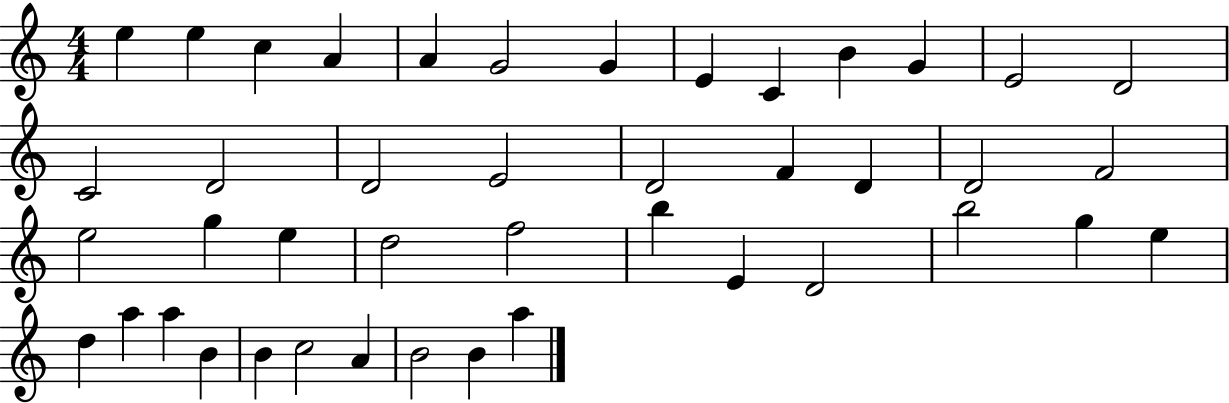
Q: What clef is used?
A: treble